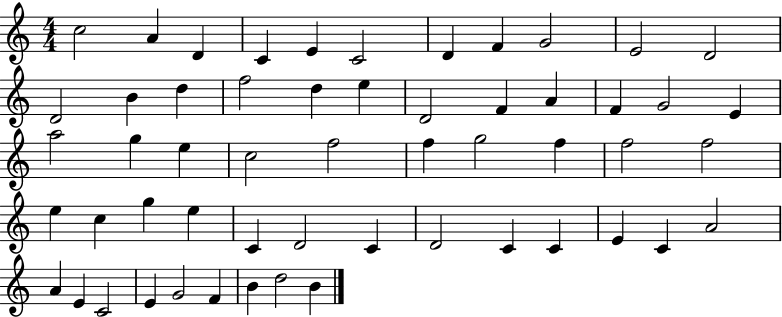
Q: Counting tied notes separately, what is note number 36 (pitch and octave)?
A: G5